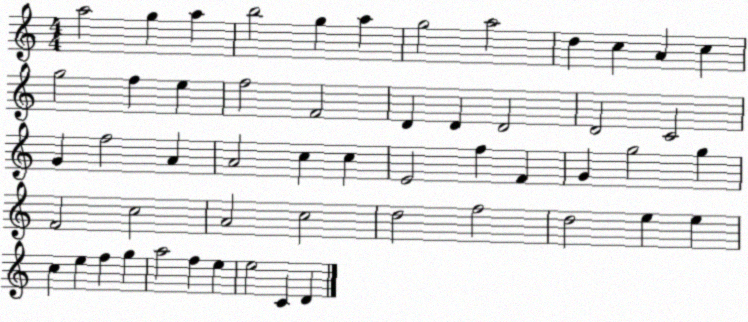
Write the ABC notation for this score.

X:1
T:
M:4/4
L:1/8
K:C
a4 g2 a2 | b4 g2 a2 | g4 a4 | d2 c2 A2 c2 |
g4 f2 e2 | f4 F4 | D2 D2 D4 | D4 C4 |
G2 f4 A2 | A4 c2 c2 | E4 f2 F2 | G2 g4 g2 |
F4 c4 | A4 c4 | d4 f4 | d4 e2 e2 |
c2 e2 f2 g2 | a4 f2 e2 | e4 C2 D2 |]